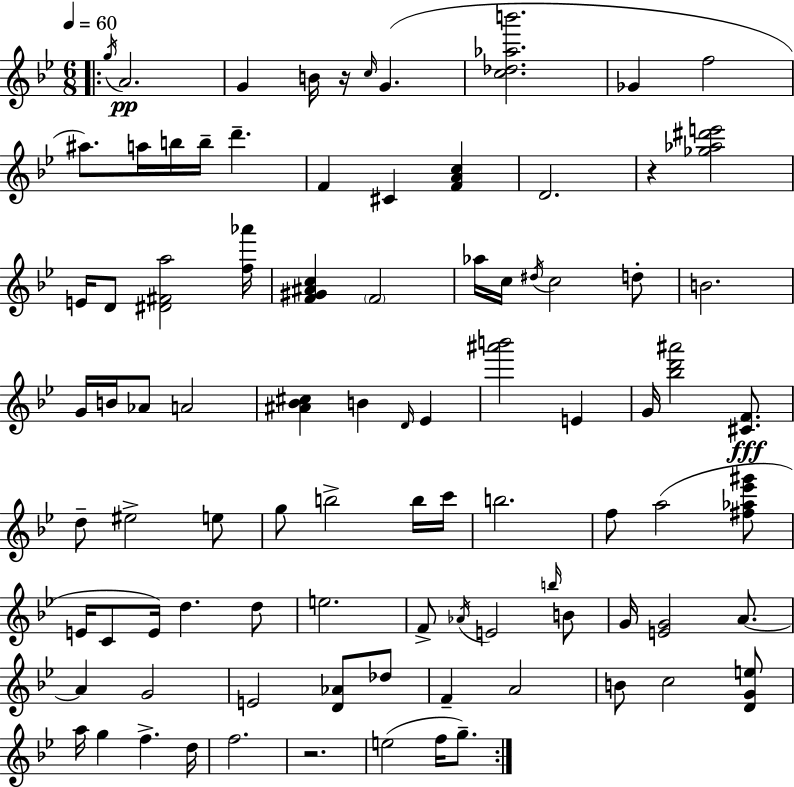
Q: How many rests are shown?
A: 3